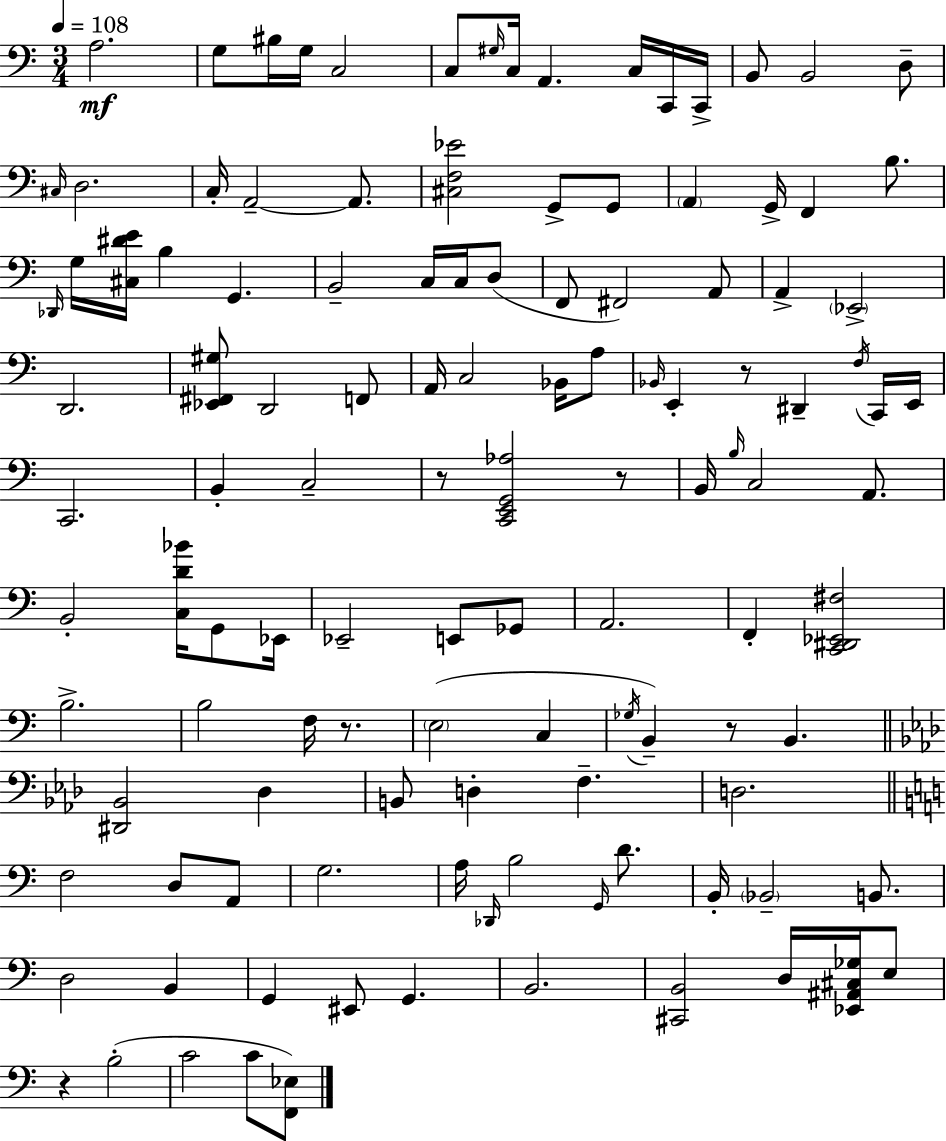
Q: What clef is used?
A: bass